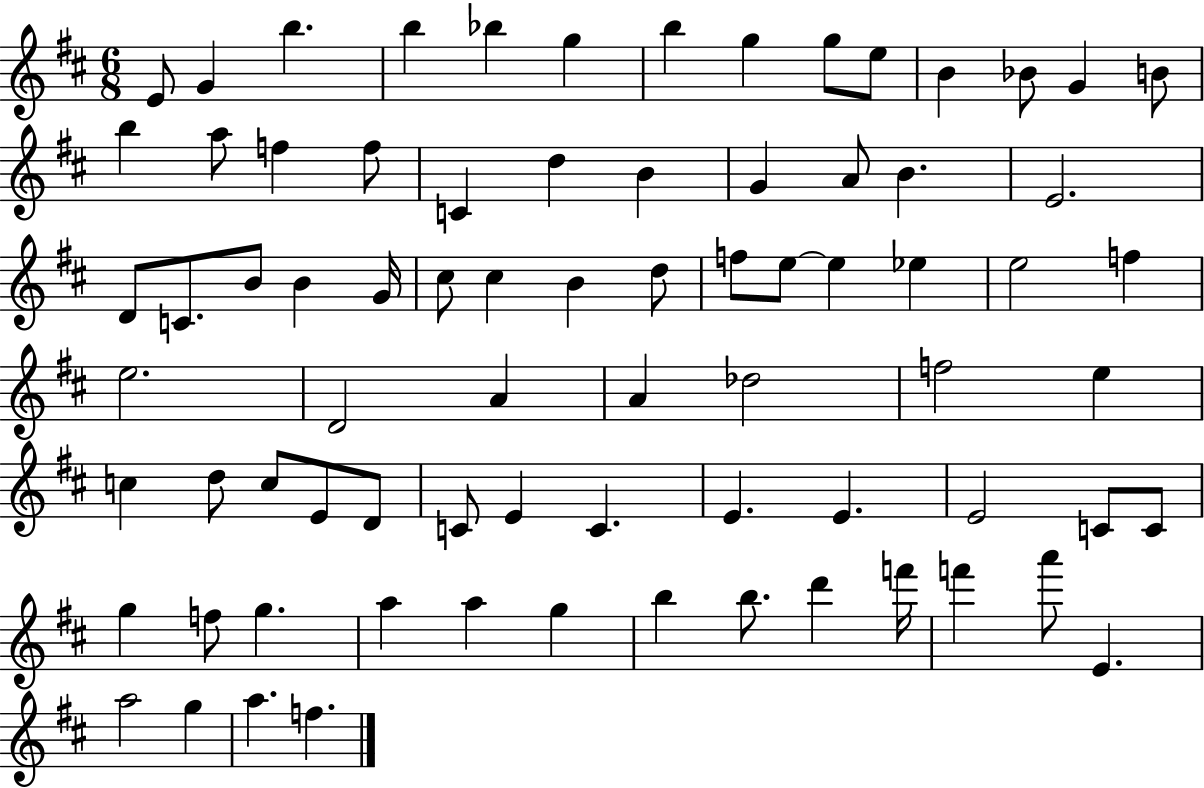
X:1
T:
M:6/8
L:1/8
K:D
E G2 b3 | b2 _b2 g2 | b2 g2 g e | B2 _B G2 =B |
b2 a =f2 =f | =C2 d2 B2 | G2 A B3 | E6 |
D =C3/2 B B2 G/2 | c c2 B2 d | =f e- e2 _e2 | e4 =f2 |
e6 | D4 A2 | A2 _d4 | =f4 e2 |
=c2 d =c E D | =C E2 =C3 | E3 E3 | E4 =C =C |
g2 =f g3 | a2 a2 g2 | b2 b3/2 d'2 =f'/2 | =f'2 a' E3 |
a4 g2 | a3 =f3 |]